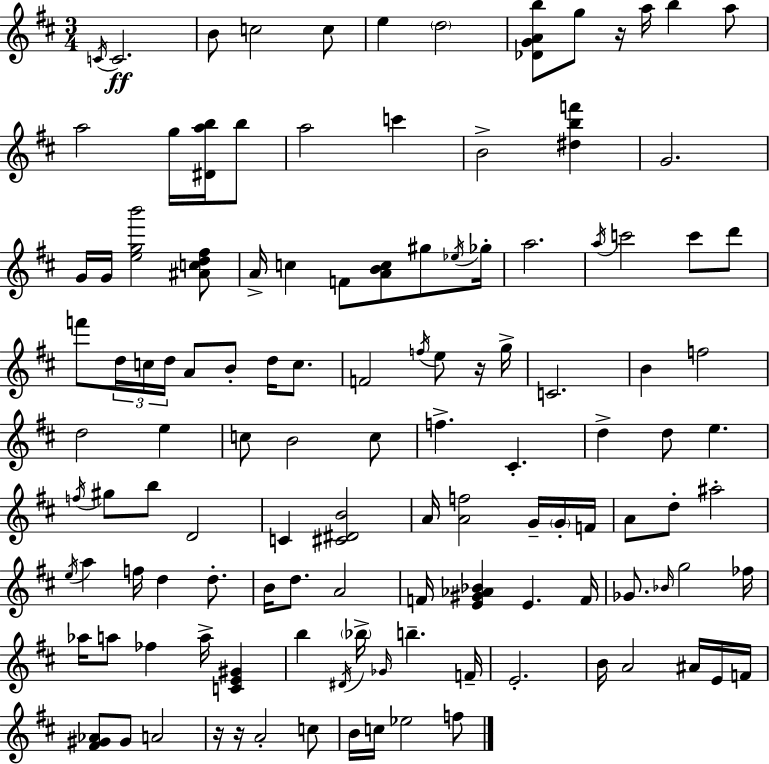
{C4/s} C4/h. B4/e C5/h C5/e E5/q D5/h [Db4,G4,A4,B5]/e G5/e R/s A5/s B5/q A5/e A5/h G5/s [D#4,A5,B5]/s B5/e A5/h C6/q B4/h [D#5,B5,F6]/q G4/h. G4/s G4/s [E5,G5,B6]/h [A#4,C5,D5,F#5]/e A4/s C5/q F4/e [A4,B4,C5]/e G#5/e {Eb5/s} Gb5/s A5/h. {A5/s} C6/h C6/e D6/e F6/e 3(D5/s C5/s D5/s) A4/e B4/e D5/s C5/e. F4/h {F5/s} E5/e R/s G5/s C4/h. B4/q F5/h D5/h E5/q C5/e B4/h C5/e F5/q. C#4/q. D5/q D5/e E5/q. {F5/s} G#5/e B5/e D4/h C4/q [C#4,D#4,B4]/h A4/s [A4,F5]/h G4/s G4/s F4/s A4/e D5/e A#5/h {E5/s} A5/q F5/s D5/q D5/e. B4/s D5/e. A4/h F4/s [E4,G#4,Ab4,Bb4]/q E4/q. F4/s Gb4/e. {Bb4/s} G5/h Fb5/s Ab5/s A5/e Fb5/q A5/s [C4,E4,G#4]/q B5/q {D#4/s} Bb5/s {Gb4/s} B5/q. F4/s E4/h. B4/s A4/h A#4/s E4/s F4/s [F#4,G#4,Ab4]/e G#4/e A4/h R/s R/s A4/h C5/e B4/s C5/s Eb5/h F5/e